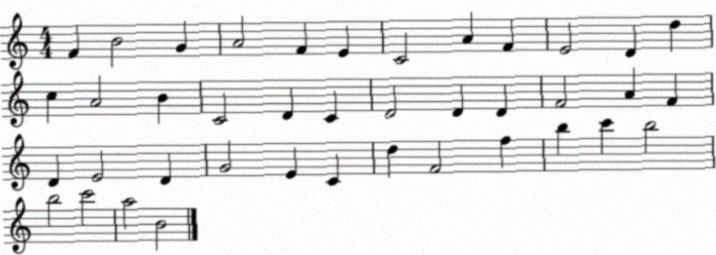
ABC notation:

X:1
T:
M:4/4
L:1/8
K:C
F2 B4 G2 | A4 F2 E2 | C4 A2 F2 | E4 D2 d2 |
c2 A4 B2 | C4 D2 C2 | D4 D2 D2 | F4 A2 F2 |
D2 E4 D2 | G4 E2 C2 | d2 F4 f2 | b2 c'2 b4 |
b4 c'4 | a4 B4 |]